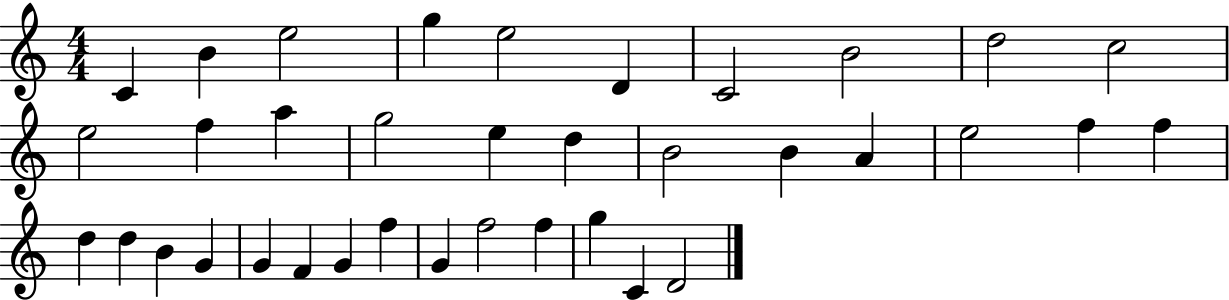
X:1
T:
M:4/4
L:1/8
K:C
C2 B2 e4 | g2 e4 D2 | C4 B4 | d4 c4 |
e4 f2 a2 | g4 e2 d2 | B4 B2 A2 | e4 f2 f2 |
d2 d2 B2 G2 | G2 F2 G2 f2 | G2 f4 f2 | g2 C2 D4 |]